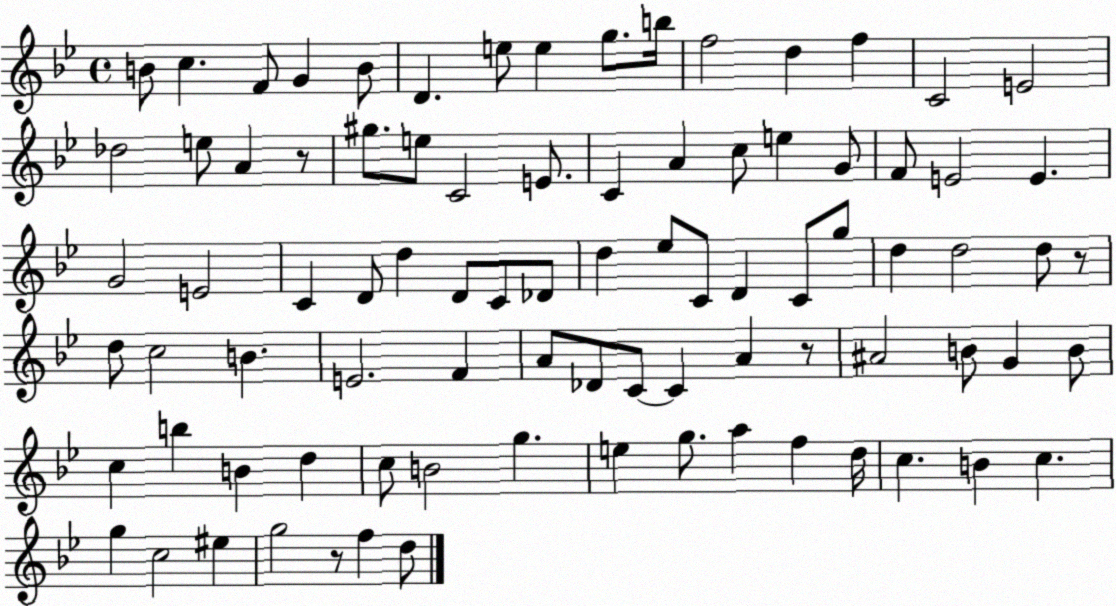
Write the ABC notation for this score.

X:1
T:
M:C
L:1/8
K:Bb
=B c3 F G2 =B | D3 =e =e2 g3/2 =b/2 | f4 d2 f2 | C4 =E4 |
_d4 =e A2 z | ^g3/2 =e C4 =E3/2 | C2 A2 c =e2 G | F =E4 =E3 |
G4 =E4 | C2 D d2 D C _D | d2 e C D2 C g | d2 d4 d z |
d c4 =B3 | =E6 F2 | A _D C- C2 A2 z | ^A4 =B G2 =B |
c2 =b2 =B2 d2 | c =B4 g3 | =e2 g3/2 a2 f2 d/2 | c3 =B2 c3 |
g2 c4 ^e2 | g4 z f2 d |]